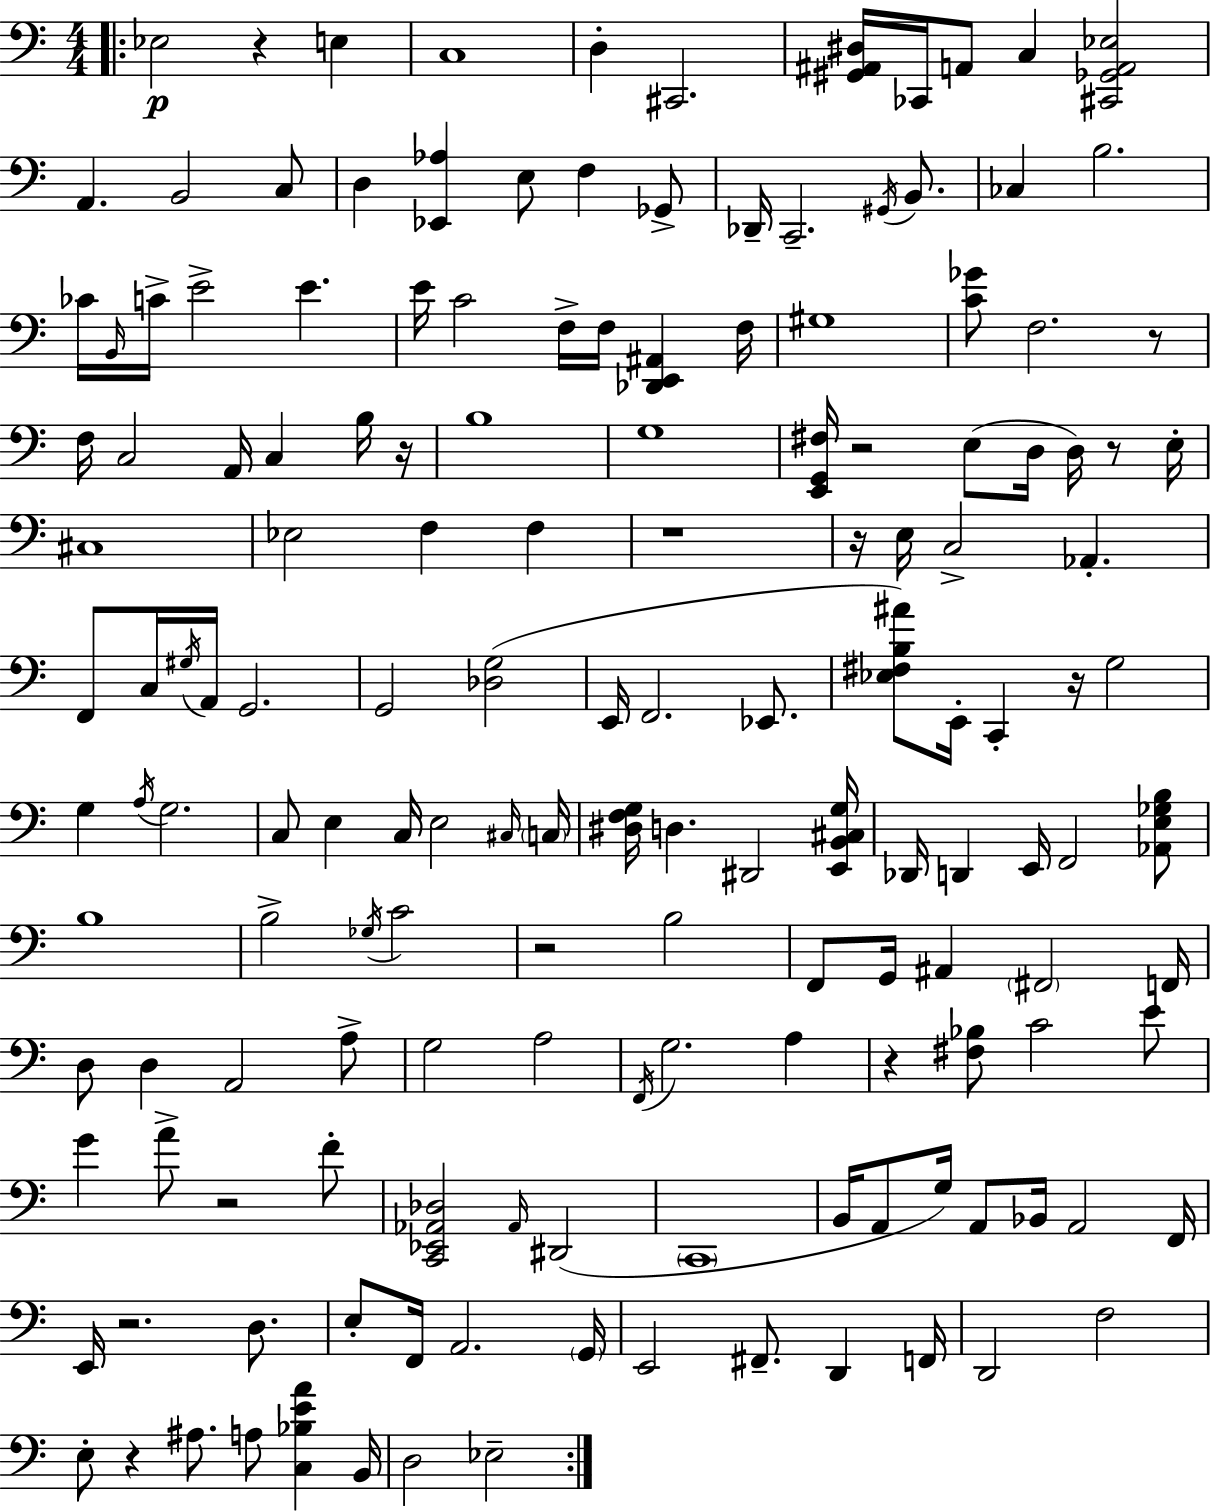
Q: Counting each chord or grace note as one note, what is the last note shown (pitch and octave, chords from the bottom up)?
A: Eb3